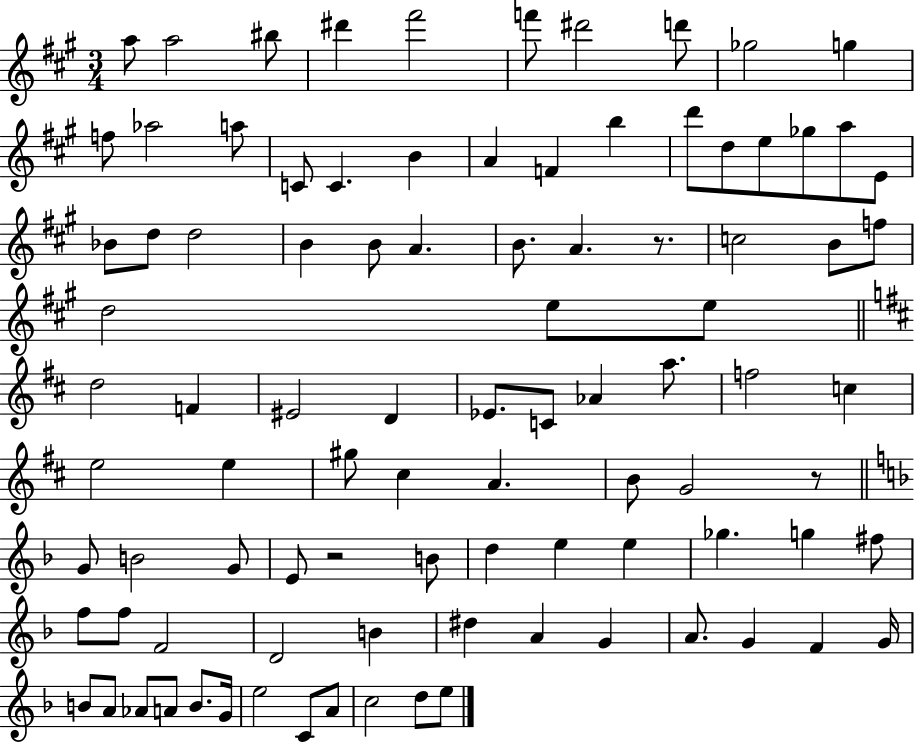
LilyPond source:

{
  \clef treble
  \numericTimeSignature
  \time 3/4
  \key a \major
  a''8 a''2 bis''8 | dis'''4 fis'''2 | f'''8 dis'''2 d'''8 | ges''2 g''4 | \break f''8 aes''2 a''8 | c'8 c'4. b'4 | a'4 f'4 b''4 | d'''8 d''8 e''8 ges''8 a''8 e'8 | \break bes'8 d''8 d''2 | b'4 b'8 a'4. | b'8. a'4. r8. | c''2 b'8 f''8 | \break d''2 e''8 e''8 | \bar "||" \break \key d \major d''2 f'4 | eis'2 d'4 | ees'8. c'8 aes'4 a''8. | f''2 c''4 | \break e''2 e''4 | gis''8 cis''4 a'4. | b'8 g'2 r8 | \bar "||" \break \key f \major g'8 b'2 g'8 | e'8 r2 b'8 | d''4 e''4 e''4 | ges''4. g''4 fis''8 | \break f''8 f''8 f'2 | d'2 b'4 | dis''4 a'4 g'4 | a'8. g'4 f'4 g'16 | \break b'8 a'8 aes'8 a'8 b'8. g'16 | e''2 c'8 a'8 | c''2 d''8 e''8 | \bar "|."
}